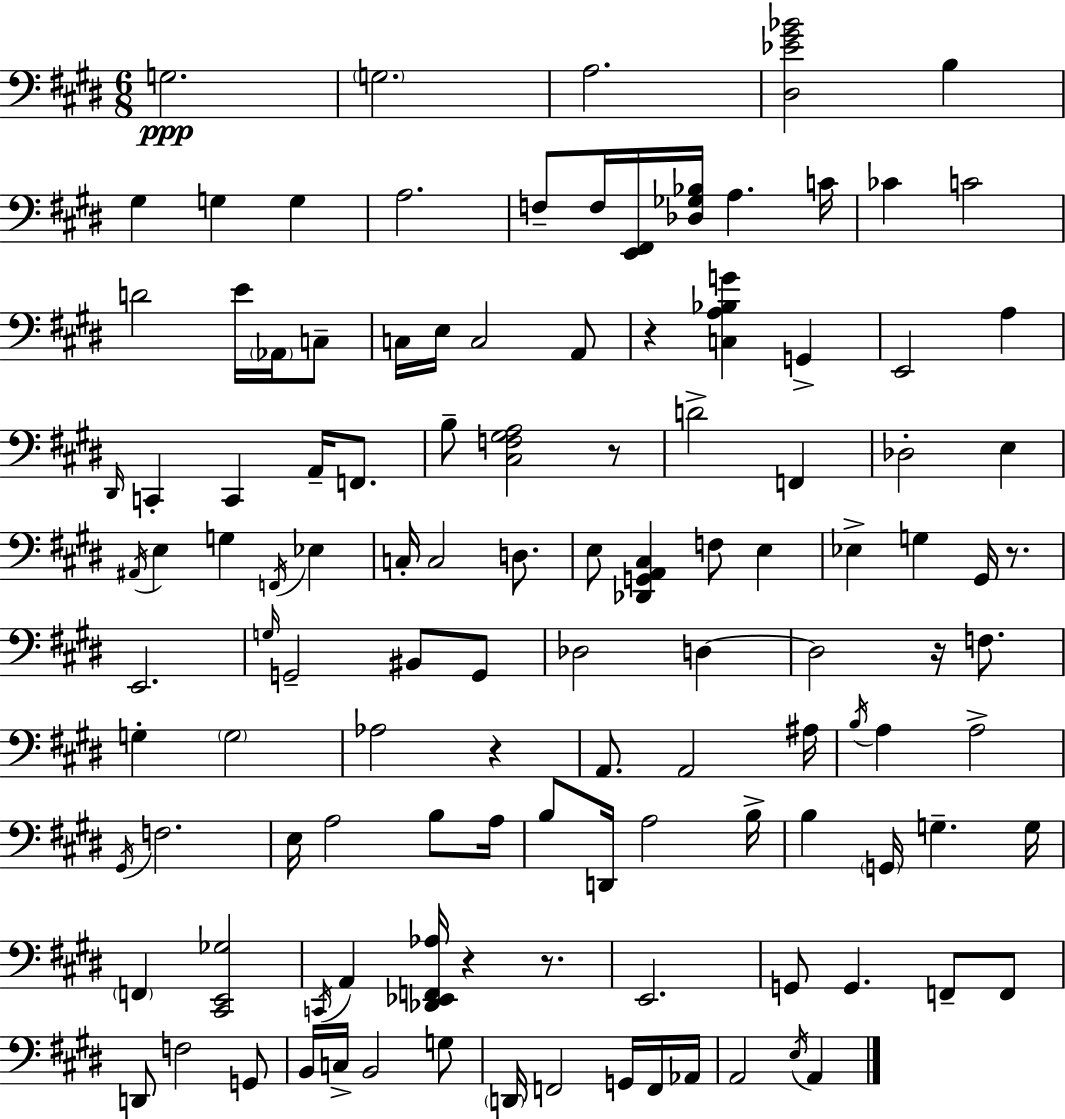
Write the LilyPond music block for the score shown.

{
  \clef bass
  \numericTimeSignature
  \time 6/8
  \key e \major
  g2.\ppp | \parenthesize g2. | a2. | <dis ees' gis' bes'>2 b4 | \break gis4 g4 g4 | a2. | f8-- f16 <e, fis,>16 <des ges bes>16 a4. c'16 | ces'4 c'2 | \break d'2 e'16 \parenthesize aes,16 c8-- | c16 e16 c2 a,8 | r4 <c a bes g'>4 g,4-> | e,2 a4 | \break \grace { dis,16 } c,4-. c,4 a,16-- f,8. | b8-- <cis f gis a>2 r8 | d'2-> f,4 | des2-. e4 | \break \acciaccatura { ais,16 } e4 g4 \acciaccatura { f,16 } ees4 | c16-. c2 d8. | e8 <des, g, a, cis>4 f8 e4 | ees4-> g4 gis,16 r8. | \break e,2. | \grace { g16 } g,2-- bis,8 g,8 | des2 d4~ | d2 r16 f8. | \break g4-. \parenthesize g2 | aes2 r4 | a,8. a,2 ais16 | \acciaccatura { b16 } a4 a2-> | \break \acciaccatura { gis,16 } f2. | e16 a2 b8 a16 | b8 d,16 a2 b16-> | b4 \parenthesize g,16 g4.-- g16 | \break \parenthesize f,4 <cis, e, ges>2 | \acciaccatura { c,16 } a,4 <des, ees, f, aes>16 r4 r8. | e,2. | g,8 g,4. f,8-- f,8 | \break d,8 f2 g,8 | b,16 c16-> b,2 g8 | \parenthesize d,16 f,2 g,16 f,16 aes,16 | a,2 \acciaccatura { e16 } a,4 | \break \bar "|."
}